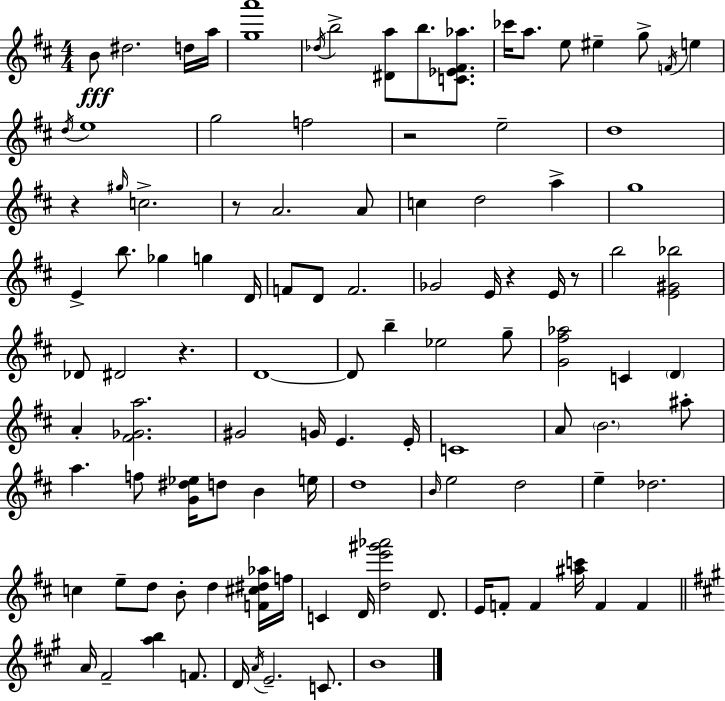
X:1
T:
M:4/4
L:1/8
K:D
!fff!B ^d6 =d/2 a/2 | [ga']8 | {/_d/2} !accent!b4 [^Da] b3/2 [=C_EF_a]3/2 | _c'/2 a3/2 e !tenuto!^e2 !accent!g {/=F/2} =e2 |
{/d/2} e8 | g4 =f4 | z4 !tenuto!e4 | d8 |
z2 {^g/2} !accent!=c6 | z A6 A | =c2 d4 !accent!a2 | g8 |
!accent!E2 b3/2 _g2 =g2 D/2 | =F D =F6 | _G4 E/2 z2 E/2 z | b4 [E^G_b]4 |
_D ^D4 z3 | D8- | D !tenuto!b2 _e4 !tenuto!g | [Gf_a]4 =C2 D2 |
.A2 [F_Ga]6 | ^G4 =G/2 E3 .E/2 | =C8 | A B6 .^a |
a3 =f [G^d_e]/2 =d B2 =e/2 | d8 | {B/2} e4 d4 | !tenuto!e2 _d6 |
=c2 !tenuto!e d .B d2 [=F^c^d_a]/2 =f/2 | =C2 D/2 [de'^g'_a']4 D3/2 | E/2 .=F =F2 [^a=c']/2 =F2 =F2 ||
K:A
A/2 !tenuto!F4 [ab]2 =F3/2 | D/2 {/A/2} !tenuto!E6 =C3/2 | B8 |]